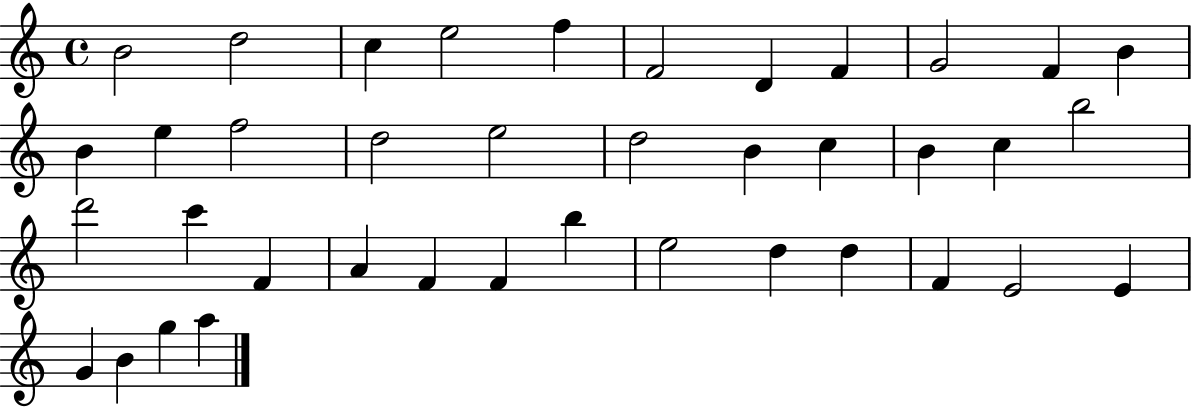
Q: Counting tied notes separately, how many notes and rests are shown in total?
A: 39